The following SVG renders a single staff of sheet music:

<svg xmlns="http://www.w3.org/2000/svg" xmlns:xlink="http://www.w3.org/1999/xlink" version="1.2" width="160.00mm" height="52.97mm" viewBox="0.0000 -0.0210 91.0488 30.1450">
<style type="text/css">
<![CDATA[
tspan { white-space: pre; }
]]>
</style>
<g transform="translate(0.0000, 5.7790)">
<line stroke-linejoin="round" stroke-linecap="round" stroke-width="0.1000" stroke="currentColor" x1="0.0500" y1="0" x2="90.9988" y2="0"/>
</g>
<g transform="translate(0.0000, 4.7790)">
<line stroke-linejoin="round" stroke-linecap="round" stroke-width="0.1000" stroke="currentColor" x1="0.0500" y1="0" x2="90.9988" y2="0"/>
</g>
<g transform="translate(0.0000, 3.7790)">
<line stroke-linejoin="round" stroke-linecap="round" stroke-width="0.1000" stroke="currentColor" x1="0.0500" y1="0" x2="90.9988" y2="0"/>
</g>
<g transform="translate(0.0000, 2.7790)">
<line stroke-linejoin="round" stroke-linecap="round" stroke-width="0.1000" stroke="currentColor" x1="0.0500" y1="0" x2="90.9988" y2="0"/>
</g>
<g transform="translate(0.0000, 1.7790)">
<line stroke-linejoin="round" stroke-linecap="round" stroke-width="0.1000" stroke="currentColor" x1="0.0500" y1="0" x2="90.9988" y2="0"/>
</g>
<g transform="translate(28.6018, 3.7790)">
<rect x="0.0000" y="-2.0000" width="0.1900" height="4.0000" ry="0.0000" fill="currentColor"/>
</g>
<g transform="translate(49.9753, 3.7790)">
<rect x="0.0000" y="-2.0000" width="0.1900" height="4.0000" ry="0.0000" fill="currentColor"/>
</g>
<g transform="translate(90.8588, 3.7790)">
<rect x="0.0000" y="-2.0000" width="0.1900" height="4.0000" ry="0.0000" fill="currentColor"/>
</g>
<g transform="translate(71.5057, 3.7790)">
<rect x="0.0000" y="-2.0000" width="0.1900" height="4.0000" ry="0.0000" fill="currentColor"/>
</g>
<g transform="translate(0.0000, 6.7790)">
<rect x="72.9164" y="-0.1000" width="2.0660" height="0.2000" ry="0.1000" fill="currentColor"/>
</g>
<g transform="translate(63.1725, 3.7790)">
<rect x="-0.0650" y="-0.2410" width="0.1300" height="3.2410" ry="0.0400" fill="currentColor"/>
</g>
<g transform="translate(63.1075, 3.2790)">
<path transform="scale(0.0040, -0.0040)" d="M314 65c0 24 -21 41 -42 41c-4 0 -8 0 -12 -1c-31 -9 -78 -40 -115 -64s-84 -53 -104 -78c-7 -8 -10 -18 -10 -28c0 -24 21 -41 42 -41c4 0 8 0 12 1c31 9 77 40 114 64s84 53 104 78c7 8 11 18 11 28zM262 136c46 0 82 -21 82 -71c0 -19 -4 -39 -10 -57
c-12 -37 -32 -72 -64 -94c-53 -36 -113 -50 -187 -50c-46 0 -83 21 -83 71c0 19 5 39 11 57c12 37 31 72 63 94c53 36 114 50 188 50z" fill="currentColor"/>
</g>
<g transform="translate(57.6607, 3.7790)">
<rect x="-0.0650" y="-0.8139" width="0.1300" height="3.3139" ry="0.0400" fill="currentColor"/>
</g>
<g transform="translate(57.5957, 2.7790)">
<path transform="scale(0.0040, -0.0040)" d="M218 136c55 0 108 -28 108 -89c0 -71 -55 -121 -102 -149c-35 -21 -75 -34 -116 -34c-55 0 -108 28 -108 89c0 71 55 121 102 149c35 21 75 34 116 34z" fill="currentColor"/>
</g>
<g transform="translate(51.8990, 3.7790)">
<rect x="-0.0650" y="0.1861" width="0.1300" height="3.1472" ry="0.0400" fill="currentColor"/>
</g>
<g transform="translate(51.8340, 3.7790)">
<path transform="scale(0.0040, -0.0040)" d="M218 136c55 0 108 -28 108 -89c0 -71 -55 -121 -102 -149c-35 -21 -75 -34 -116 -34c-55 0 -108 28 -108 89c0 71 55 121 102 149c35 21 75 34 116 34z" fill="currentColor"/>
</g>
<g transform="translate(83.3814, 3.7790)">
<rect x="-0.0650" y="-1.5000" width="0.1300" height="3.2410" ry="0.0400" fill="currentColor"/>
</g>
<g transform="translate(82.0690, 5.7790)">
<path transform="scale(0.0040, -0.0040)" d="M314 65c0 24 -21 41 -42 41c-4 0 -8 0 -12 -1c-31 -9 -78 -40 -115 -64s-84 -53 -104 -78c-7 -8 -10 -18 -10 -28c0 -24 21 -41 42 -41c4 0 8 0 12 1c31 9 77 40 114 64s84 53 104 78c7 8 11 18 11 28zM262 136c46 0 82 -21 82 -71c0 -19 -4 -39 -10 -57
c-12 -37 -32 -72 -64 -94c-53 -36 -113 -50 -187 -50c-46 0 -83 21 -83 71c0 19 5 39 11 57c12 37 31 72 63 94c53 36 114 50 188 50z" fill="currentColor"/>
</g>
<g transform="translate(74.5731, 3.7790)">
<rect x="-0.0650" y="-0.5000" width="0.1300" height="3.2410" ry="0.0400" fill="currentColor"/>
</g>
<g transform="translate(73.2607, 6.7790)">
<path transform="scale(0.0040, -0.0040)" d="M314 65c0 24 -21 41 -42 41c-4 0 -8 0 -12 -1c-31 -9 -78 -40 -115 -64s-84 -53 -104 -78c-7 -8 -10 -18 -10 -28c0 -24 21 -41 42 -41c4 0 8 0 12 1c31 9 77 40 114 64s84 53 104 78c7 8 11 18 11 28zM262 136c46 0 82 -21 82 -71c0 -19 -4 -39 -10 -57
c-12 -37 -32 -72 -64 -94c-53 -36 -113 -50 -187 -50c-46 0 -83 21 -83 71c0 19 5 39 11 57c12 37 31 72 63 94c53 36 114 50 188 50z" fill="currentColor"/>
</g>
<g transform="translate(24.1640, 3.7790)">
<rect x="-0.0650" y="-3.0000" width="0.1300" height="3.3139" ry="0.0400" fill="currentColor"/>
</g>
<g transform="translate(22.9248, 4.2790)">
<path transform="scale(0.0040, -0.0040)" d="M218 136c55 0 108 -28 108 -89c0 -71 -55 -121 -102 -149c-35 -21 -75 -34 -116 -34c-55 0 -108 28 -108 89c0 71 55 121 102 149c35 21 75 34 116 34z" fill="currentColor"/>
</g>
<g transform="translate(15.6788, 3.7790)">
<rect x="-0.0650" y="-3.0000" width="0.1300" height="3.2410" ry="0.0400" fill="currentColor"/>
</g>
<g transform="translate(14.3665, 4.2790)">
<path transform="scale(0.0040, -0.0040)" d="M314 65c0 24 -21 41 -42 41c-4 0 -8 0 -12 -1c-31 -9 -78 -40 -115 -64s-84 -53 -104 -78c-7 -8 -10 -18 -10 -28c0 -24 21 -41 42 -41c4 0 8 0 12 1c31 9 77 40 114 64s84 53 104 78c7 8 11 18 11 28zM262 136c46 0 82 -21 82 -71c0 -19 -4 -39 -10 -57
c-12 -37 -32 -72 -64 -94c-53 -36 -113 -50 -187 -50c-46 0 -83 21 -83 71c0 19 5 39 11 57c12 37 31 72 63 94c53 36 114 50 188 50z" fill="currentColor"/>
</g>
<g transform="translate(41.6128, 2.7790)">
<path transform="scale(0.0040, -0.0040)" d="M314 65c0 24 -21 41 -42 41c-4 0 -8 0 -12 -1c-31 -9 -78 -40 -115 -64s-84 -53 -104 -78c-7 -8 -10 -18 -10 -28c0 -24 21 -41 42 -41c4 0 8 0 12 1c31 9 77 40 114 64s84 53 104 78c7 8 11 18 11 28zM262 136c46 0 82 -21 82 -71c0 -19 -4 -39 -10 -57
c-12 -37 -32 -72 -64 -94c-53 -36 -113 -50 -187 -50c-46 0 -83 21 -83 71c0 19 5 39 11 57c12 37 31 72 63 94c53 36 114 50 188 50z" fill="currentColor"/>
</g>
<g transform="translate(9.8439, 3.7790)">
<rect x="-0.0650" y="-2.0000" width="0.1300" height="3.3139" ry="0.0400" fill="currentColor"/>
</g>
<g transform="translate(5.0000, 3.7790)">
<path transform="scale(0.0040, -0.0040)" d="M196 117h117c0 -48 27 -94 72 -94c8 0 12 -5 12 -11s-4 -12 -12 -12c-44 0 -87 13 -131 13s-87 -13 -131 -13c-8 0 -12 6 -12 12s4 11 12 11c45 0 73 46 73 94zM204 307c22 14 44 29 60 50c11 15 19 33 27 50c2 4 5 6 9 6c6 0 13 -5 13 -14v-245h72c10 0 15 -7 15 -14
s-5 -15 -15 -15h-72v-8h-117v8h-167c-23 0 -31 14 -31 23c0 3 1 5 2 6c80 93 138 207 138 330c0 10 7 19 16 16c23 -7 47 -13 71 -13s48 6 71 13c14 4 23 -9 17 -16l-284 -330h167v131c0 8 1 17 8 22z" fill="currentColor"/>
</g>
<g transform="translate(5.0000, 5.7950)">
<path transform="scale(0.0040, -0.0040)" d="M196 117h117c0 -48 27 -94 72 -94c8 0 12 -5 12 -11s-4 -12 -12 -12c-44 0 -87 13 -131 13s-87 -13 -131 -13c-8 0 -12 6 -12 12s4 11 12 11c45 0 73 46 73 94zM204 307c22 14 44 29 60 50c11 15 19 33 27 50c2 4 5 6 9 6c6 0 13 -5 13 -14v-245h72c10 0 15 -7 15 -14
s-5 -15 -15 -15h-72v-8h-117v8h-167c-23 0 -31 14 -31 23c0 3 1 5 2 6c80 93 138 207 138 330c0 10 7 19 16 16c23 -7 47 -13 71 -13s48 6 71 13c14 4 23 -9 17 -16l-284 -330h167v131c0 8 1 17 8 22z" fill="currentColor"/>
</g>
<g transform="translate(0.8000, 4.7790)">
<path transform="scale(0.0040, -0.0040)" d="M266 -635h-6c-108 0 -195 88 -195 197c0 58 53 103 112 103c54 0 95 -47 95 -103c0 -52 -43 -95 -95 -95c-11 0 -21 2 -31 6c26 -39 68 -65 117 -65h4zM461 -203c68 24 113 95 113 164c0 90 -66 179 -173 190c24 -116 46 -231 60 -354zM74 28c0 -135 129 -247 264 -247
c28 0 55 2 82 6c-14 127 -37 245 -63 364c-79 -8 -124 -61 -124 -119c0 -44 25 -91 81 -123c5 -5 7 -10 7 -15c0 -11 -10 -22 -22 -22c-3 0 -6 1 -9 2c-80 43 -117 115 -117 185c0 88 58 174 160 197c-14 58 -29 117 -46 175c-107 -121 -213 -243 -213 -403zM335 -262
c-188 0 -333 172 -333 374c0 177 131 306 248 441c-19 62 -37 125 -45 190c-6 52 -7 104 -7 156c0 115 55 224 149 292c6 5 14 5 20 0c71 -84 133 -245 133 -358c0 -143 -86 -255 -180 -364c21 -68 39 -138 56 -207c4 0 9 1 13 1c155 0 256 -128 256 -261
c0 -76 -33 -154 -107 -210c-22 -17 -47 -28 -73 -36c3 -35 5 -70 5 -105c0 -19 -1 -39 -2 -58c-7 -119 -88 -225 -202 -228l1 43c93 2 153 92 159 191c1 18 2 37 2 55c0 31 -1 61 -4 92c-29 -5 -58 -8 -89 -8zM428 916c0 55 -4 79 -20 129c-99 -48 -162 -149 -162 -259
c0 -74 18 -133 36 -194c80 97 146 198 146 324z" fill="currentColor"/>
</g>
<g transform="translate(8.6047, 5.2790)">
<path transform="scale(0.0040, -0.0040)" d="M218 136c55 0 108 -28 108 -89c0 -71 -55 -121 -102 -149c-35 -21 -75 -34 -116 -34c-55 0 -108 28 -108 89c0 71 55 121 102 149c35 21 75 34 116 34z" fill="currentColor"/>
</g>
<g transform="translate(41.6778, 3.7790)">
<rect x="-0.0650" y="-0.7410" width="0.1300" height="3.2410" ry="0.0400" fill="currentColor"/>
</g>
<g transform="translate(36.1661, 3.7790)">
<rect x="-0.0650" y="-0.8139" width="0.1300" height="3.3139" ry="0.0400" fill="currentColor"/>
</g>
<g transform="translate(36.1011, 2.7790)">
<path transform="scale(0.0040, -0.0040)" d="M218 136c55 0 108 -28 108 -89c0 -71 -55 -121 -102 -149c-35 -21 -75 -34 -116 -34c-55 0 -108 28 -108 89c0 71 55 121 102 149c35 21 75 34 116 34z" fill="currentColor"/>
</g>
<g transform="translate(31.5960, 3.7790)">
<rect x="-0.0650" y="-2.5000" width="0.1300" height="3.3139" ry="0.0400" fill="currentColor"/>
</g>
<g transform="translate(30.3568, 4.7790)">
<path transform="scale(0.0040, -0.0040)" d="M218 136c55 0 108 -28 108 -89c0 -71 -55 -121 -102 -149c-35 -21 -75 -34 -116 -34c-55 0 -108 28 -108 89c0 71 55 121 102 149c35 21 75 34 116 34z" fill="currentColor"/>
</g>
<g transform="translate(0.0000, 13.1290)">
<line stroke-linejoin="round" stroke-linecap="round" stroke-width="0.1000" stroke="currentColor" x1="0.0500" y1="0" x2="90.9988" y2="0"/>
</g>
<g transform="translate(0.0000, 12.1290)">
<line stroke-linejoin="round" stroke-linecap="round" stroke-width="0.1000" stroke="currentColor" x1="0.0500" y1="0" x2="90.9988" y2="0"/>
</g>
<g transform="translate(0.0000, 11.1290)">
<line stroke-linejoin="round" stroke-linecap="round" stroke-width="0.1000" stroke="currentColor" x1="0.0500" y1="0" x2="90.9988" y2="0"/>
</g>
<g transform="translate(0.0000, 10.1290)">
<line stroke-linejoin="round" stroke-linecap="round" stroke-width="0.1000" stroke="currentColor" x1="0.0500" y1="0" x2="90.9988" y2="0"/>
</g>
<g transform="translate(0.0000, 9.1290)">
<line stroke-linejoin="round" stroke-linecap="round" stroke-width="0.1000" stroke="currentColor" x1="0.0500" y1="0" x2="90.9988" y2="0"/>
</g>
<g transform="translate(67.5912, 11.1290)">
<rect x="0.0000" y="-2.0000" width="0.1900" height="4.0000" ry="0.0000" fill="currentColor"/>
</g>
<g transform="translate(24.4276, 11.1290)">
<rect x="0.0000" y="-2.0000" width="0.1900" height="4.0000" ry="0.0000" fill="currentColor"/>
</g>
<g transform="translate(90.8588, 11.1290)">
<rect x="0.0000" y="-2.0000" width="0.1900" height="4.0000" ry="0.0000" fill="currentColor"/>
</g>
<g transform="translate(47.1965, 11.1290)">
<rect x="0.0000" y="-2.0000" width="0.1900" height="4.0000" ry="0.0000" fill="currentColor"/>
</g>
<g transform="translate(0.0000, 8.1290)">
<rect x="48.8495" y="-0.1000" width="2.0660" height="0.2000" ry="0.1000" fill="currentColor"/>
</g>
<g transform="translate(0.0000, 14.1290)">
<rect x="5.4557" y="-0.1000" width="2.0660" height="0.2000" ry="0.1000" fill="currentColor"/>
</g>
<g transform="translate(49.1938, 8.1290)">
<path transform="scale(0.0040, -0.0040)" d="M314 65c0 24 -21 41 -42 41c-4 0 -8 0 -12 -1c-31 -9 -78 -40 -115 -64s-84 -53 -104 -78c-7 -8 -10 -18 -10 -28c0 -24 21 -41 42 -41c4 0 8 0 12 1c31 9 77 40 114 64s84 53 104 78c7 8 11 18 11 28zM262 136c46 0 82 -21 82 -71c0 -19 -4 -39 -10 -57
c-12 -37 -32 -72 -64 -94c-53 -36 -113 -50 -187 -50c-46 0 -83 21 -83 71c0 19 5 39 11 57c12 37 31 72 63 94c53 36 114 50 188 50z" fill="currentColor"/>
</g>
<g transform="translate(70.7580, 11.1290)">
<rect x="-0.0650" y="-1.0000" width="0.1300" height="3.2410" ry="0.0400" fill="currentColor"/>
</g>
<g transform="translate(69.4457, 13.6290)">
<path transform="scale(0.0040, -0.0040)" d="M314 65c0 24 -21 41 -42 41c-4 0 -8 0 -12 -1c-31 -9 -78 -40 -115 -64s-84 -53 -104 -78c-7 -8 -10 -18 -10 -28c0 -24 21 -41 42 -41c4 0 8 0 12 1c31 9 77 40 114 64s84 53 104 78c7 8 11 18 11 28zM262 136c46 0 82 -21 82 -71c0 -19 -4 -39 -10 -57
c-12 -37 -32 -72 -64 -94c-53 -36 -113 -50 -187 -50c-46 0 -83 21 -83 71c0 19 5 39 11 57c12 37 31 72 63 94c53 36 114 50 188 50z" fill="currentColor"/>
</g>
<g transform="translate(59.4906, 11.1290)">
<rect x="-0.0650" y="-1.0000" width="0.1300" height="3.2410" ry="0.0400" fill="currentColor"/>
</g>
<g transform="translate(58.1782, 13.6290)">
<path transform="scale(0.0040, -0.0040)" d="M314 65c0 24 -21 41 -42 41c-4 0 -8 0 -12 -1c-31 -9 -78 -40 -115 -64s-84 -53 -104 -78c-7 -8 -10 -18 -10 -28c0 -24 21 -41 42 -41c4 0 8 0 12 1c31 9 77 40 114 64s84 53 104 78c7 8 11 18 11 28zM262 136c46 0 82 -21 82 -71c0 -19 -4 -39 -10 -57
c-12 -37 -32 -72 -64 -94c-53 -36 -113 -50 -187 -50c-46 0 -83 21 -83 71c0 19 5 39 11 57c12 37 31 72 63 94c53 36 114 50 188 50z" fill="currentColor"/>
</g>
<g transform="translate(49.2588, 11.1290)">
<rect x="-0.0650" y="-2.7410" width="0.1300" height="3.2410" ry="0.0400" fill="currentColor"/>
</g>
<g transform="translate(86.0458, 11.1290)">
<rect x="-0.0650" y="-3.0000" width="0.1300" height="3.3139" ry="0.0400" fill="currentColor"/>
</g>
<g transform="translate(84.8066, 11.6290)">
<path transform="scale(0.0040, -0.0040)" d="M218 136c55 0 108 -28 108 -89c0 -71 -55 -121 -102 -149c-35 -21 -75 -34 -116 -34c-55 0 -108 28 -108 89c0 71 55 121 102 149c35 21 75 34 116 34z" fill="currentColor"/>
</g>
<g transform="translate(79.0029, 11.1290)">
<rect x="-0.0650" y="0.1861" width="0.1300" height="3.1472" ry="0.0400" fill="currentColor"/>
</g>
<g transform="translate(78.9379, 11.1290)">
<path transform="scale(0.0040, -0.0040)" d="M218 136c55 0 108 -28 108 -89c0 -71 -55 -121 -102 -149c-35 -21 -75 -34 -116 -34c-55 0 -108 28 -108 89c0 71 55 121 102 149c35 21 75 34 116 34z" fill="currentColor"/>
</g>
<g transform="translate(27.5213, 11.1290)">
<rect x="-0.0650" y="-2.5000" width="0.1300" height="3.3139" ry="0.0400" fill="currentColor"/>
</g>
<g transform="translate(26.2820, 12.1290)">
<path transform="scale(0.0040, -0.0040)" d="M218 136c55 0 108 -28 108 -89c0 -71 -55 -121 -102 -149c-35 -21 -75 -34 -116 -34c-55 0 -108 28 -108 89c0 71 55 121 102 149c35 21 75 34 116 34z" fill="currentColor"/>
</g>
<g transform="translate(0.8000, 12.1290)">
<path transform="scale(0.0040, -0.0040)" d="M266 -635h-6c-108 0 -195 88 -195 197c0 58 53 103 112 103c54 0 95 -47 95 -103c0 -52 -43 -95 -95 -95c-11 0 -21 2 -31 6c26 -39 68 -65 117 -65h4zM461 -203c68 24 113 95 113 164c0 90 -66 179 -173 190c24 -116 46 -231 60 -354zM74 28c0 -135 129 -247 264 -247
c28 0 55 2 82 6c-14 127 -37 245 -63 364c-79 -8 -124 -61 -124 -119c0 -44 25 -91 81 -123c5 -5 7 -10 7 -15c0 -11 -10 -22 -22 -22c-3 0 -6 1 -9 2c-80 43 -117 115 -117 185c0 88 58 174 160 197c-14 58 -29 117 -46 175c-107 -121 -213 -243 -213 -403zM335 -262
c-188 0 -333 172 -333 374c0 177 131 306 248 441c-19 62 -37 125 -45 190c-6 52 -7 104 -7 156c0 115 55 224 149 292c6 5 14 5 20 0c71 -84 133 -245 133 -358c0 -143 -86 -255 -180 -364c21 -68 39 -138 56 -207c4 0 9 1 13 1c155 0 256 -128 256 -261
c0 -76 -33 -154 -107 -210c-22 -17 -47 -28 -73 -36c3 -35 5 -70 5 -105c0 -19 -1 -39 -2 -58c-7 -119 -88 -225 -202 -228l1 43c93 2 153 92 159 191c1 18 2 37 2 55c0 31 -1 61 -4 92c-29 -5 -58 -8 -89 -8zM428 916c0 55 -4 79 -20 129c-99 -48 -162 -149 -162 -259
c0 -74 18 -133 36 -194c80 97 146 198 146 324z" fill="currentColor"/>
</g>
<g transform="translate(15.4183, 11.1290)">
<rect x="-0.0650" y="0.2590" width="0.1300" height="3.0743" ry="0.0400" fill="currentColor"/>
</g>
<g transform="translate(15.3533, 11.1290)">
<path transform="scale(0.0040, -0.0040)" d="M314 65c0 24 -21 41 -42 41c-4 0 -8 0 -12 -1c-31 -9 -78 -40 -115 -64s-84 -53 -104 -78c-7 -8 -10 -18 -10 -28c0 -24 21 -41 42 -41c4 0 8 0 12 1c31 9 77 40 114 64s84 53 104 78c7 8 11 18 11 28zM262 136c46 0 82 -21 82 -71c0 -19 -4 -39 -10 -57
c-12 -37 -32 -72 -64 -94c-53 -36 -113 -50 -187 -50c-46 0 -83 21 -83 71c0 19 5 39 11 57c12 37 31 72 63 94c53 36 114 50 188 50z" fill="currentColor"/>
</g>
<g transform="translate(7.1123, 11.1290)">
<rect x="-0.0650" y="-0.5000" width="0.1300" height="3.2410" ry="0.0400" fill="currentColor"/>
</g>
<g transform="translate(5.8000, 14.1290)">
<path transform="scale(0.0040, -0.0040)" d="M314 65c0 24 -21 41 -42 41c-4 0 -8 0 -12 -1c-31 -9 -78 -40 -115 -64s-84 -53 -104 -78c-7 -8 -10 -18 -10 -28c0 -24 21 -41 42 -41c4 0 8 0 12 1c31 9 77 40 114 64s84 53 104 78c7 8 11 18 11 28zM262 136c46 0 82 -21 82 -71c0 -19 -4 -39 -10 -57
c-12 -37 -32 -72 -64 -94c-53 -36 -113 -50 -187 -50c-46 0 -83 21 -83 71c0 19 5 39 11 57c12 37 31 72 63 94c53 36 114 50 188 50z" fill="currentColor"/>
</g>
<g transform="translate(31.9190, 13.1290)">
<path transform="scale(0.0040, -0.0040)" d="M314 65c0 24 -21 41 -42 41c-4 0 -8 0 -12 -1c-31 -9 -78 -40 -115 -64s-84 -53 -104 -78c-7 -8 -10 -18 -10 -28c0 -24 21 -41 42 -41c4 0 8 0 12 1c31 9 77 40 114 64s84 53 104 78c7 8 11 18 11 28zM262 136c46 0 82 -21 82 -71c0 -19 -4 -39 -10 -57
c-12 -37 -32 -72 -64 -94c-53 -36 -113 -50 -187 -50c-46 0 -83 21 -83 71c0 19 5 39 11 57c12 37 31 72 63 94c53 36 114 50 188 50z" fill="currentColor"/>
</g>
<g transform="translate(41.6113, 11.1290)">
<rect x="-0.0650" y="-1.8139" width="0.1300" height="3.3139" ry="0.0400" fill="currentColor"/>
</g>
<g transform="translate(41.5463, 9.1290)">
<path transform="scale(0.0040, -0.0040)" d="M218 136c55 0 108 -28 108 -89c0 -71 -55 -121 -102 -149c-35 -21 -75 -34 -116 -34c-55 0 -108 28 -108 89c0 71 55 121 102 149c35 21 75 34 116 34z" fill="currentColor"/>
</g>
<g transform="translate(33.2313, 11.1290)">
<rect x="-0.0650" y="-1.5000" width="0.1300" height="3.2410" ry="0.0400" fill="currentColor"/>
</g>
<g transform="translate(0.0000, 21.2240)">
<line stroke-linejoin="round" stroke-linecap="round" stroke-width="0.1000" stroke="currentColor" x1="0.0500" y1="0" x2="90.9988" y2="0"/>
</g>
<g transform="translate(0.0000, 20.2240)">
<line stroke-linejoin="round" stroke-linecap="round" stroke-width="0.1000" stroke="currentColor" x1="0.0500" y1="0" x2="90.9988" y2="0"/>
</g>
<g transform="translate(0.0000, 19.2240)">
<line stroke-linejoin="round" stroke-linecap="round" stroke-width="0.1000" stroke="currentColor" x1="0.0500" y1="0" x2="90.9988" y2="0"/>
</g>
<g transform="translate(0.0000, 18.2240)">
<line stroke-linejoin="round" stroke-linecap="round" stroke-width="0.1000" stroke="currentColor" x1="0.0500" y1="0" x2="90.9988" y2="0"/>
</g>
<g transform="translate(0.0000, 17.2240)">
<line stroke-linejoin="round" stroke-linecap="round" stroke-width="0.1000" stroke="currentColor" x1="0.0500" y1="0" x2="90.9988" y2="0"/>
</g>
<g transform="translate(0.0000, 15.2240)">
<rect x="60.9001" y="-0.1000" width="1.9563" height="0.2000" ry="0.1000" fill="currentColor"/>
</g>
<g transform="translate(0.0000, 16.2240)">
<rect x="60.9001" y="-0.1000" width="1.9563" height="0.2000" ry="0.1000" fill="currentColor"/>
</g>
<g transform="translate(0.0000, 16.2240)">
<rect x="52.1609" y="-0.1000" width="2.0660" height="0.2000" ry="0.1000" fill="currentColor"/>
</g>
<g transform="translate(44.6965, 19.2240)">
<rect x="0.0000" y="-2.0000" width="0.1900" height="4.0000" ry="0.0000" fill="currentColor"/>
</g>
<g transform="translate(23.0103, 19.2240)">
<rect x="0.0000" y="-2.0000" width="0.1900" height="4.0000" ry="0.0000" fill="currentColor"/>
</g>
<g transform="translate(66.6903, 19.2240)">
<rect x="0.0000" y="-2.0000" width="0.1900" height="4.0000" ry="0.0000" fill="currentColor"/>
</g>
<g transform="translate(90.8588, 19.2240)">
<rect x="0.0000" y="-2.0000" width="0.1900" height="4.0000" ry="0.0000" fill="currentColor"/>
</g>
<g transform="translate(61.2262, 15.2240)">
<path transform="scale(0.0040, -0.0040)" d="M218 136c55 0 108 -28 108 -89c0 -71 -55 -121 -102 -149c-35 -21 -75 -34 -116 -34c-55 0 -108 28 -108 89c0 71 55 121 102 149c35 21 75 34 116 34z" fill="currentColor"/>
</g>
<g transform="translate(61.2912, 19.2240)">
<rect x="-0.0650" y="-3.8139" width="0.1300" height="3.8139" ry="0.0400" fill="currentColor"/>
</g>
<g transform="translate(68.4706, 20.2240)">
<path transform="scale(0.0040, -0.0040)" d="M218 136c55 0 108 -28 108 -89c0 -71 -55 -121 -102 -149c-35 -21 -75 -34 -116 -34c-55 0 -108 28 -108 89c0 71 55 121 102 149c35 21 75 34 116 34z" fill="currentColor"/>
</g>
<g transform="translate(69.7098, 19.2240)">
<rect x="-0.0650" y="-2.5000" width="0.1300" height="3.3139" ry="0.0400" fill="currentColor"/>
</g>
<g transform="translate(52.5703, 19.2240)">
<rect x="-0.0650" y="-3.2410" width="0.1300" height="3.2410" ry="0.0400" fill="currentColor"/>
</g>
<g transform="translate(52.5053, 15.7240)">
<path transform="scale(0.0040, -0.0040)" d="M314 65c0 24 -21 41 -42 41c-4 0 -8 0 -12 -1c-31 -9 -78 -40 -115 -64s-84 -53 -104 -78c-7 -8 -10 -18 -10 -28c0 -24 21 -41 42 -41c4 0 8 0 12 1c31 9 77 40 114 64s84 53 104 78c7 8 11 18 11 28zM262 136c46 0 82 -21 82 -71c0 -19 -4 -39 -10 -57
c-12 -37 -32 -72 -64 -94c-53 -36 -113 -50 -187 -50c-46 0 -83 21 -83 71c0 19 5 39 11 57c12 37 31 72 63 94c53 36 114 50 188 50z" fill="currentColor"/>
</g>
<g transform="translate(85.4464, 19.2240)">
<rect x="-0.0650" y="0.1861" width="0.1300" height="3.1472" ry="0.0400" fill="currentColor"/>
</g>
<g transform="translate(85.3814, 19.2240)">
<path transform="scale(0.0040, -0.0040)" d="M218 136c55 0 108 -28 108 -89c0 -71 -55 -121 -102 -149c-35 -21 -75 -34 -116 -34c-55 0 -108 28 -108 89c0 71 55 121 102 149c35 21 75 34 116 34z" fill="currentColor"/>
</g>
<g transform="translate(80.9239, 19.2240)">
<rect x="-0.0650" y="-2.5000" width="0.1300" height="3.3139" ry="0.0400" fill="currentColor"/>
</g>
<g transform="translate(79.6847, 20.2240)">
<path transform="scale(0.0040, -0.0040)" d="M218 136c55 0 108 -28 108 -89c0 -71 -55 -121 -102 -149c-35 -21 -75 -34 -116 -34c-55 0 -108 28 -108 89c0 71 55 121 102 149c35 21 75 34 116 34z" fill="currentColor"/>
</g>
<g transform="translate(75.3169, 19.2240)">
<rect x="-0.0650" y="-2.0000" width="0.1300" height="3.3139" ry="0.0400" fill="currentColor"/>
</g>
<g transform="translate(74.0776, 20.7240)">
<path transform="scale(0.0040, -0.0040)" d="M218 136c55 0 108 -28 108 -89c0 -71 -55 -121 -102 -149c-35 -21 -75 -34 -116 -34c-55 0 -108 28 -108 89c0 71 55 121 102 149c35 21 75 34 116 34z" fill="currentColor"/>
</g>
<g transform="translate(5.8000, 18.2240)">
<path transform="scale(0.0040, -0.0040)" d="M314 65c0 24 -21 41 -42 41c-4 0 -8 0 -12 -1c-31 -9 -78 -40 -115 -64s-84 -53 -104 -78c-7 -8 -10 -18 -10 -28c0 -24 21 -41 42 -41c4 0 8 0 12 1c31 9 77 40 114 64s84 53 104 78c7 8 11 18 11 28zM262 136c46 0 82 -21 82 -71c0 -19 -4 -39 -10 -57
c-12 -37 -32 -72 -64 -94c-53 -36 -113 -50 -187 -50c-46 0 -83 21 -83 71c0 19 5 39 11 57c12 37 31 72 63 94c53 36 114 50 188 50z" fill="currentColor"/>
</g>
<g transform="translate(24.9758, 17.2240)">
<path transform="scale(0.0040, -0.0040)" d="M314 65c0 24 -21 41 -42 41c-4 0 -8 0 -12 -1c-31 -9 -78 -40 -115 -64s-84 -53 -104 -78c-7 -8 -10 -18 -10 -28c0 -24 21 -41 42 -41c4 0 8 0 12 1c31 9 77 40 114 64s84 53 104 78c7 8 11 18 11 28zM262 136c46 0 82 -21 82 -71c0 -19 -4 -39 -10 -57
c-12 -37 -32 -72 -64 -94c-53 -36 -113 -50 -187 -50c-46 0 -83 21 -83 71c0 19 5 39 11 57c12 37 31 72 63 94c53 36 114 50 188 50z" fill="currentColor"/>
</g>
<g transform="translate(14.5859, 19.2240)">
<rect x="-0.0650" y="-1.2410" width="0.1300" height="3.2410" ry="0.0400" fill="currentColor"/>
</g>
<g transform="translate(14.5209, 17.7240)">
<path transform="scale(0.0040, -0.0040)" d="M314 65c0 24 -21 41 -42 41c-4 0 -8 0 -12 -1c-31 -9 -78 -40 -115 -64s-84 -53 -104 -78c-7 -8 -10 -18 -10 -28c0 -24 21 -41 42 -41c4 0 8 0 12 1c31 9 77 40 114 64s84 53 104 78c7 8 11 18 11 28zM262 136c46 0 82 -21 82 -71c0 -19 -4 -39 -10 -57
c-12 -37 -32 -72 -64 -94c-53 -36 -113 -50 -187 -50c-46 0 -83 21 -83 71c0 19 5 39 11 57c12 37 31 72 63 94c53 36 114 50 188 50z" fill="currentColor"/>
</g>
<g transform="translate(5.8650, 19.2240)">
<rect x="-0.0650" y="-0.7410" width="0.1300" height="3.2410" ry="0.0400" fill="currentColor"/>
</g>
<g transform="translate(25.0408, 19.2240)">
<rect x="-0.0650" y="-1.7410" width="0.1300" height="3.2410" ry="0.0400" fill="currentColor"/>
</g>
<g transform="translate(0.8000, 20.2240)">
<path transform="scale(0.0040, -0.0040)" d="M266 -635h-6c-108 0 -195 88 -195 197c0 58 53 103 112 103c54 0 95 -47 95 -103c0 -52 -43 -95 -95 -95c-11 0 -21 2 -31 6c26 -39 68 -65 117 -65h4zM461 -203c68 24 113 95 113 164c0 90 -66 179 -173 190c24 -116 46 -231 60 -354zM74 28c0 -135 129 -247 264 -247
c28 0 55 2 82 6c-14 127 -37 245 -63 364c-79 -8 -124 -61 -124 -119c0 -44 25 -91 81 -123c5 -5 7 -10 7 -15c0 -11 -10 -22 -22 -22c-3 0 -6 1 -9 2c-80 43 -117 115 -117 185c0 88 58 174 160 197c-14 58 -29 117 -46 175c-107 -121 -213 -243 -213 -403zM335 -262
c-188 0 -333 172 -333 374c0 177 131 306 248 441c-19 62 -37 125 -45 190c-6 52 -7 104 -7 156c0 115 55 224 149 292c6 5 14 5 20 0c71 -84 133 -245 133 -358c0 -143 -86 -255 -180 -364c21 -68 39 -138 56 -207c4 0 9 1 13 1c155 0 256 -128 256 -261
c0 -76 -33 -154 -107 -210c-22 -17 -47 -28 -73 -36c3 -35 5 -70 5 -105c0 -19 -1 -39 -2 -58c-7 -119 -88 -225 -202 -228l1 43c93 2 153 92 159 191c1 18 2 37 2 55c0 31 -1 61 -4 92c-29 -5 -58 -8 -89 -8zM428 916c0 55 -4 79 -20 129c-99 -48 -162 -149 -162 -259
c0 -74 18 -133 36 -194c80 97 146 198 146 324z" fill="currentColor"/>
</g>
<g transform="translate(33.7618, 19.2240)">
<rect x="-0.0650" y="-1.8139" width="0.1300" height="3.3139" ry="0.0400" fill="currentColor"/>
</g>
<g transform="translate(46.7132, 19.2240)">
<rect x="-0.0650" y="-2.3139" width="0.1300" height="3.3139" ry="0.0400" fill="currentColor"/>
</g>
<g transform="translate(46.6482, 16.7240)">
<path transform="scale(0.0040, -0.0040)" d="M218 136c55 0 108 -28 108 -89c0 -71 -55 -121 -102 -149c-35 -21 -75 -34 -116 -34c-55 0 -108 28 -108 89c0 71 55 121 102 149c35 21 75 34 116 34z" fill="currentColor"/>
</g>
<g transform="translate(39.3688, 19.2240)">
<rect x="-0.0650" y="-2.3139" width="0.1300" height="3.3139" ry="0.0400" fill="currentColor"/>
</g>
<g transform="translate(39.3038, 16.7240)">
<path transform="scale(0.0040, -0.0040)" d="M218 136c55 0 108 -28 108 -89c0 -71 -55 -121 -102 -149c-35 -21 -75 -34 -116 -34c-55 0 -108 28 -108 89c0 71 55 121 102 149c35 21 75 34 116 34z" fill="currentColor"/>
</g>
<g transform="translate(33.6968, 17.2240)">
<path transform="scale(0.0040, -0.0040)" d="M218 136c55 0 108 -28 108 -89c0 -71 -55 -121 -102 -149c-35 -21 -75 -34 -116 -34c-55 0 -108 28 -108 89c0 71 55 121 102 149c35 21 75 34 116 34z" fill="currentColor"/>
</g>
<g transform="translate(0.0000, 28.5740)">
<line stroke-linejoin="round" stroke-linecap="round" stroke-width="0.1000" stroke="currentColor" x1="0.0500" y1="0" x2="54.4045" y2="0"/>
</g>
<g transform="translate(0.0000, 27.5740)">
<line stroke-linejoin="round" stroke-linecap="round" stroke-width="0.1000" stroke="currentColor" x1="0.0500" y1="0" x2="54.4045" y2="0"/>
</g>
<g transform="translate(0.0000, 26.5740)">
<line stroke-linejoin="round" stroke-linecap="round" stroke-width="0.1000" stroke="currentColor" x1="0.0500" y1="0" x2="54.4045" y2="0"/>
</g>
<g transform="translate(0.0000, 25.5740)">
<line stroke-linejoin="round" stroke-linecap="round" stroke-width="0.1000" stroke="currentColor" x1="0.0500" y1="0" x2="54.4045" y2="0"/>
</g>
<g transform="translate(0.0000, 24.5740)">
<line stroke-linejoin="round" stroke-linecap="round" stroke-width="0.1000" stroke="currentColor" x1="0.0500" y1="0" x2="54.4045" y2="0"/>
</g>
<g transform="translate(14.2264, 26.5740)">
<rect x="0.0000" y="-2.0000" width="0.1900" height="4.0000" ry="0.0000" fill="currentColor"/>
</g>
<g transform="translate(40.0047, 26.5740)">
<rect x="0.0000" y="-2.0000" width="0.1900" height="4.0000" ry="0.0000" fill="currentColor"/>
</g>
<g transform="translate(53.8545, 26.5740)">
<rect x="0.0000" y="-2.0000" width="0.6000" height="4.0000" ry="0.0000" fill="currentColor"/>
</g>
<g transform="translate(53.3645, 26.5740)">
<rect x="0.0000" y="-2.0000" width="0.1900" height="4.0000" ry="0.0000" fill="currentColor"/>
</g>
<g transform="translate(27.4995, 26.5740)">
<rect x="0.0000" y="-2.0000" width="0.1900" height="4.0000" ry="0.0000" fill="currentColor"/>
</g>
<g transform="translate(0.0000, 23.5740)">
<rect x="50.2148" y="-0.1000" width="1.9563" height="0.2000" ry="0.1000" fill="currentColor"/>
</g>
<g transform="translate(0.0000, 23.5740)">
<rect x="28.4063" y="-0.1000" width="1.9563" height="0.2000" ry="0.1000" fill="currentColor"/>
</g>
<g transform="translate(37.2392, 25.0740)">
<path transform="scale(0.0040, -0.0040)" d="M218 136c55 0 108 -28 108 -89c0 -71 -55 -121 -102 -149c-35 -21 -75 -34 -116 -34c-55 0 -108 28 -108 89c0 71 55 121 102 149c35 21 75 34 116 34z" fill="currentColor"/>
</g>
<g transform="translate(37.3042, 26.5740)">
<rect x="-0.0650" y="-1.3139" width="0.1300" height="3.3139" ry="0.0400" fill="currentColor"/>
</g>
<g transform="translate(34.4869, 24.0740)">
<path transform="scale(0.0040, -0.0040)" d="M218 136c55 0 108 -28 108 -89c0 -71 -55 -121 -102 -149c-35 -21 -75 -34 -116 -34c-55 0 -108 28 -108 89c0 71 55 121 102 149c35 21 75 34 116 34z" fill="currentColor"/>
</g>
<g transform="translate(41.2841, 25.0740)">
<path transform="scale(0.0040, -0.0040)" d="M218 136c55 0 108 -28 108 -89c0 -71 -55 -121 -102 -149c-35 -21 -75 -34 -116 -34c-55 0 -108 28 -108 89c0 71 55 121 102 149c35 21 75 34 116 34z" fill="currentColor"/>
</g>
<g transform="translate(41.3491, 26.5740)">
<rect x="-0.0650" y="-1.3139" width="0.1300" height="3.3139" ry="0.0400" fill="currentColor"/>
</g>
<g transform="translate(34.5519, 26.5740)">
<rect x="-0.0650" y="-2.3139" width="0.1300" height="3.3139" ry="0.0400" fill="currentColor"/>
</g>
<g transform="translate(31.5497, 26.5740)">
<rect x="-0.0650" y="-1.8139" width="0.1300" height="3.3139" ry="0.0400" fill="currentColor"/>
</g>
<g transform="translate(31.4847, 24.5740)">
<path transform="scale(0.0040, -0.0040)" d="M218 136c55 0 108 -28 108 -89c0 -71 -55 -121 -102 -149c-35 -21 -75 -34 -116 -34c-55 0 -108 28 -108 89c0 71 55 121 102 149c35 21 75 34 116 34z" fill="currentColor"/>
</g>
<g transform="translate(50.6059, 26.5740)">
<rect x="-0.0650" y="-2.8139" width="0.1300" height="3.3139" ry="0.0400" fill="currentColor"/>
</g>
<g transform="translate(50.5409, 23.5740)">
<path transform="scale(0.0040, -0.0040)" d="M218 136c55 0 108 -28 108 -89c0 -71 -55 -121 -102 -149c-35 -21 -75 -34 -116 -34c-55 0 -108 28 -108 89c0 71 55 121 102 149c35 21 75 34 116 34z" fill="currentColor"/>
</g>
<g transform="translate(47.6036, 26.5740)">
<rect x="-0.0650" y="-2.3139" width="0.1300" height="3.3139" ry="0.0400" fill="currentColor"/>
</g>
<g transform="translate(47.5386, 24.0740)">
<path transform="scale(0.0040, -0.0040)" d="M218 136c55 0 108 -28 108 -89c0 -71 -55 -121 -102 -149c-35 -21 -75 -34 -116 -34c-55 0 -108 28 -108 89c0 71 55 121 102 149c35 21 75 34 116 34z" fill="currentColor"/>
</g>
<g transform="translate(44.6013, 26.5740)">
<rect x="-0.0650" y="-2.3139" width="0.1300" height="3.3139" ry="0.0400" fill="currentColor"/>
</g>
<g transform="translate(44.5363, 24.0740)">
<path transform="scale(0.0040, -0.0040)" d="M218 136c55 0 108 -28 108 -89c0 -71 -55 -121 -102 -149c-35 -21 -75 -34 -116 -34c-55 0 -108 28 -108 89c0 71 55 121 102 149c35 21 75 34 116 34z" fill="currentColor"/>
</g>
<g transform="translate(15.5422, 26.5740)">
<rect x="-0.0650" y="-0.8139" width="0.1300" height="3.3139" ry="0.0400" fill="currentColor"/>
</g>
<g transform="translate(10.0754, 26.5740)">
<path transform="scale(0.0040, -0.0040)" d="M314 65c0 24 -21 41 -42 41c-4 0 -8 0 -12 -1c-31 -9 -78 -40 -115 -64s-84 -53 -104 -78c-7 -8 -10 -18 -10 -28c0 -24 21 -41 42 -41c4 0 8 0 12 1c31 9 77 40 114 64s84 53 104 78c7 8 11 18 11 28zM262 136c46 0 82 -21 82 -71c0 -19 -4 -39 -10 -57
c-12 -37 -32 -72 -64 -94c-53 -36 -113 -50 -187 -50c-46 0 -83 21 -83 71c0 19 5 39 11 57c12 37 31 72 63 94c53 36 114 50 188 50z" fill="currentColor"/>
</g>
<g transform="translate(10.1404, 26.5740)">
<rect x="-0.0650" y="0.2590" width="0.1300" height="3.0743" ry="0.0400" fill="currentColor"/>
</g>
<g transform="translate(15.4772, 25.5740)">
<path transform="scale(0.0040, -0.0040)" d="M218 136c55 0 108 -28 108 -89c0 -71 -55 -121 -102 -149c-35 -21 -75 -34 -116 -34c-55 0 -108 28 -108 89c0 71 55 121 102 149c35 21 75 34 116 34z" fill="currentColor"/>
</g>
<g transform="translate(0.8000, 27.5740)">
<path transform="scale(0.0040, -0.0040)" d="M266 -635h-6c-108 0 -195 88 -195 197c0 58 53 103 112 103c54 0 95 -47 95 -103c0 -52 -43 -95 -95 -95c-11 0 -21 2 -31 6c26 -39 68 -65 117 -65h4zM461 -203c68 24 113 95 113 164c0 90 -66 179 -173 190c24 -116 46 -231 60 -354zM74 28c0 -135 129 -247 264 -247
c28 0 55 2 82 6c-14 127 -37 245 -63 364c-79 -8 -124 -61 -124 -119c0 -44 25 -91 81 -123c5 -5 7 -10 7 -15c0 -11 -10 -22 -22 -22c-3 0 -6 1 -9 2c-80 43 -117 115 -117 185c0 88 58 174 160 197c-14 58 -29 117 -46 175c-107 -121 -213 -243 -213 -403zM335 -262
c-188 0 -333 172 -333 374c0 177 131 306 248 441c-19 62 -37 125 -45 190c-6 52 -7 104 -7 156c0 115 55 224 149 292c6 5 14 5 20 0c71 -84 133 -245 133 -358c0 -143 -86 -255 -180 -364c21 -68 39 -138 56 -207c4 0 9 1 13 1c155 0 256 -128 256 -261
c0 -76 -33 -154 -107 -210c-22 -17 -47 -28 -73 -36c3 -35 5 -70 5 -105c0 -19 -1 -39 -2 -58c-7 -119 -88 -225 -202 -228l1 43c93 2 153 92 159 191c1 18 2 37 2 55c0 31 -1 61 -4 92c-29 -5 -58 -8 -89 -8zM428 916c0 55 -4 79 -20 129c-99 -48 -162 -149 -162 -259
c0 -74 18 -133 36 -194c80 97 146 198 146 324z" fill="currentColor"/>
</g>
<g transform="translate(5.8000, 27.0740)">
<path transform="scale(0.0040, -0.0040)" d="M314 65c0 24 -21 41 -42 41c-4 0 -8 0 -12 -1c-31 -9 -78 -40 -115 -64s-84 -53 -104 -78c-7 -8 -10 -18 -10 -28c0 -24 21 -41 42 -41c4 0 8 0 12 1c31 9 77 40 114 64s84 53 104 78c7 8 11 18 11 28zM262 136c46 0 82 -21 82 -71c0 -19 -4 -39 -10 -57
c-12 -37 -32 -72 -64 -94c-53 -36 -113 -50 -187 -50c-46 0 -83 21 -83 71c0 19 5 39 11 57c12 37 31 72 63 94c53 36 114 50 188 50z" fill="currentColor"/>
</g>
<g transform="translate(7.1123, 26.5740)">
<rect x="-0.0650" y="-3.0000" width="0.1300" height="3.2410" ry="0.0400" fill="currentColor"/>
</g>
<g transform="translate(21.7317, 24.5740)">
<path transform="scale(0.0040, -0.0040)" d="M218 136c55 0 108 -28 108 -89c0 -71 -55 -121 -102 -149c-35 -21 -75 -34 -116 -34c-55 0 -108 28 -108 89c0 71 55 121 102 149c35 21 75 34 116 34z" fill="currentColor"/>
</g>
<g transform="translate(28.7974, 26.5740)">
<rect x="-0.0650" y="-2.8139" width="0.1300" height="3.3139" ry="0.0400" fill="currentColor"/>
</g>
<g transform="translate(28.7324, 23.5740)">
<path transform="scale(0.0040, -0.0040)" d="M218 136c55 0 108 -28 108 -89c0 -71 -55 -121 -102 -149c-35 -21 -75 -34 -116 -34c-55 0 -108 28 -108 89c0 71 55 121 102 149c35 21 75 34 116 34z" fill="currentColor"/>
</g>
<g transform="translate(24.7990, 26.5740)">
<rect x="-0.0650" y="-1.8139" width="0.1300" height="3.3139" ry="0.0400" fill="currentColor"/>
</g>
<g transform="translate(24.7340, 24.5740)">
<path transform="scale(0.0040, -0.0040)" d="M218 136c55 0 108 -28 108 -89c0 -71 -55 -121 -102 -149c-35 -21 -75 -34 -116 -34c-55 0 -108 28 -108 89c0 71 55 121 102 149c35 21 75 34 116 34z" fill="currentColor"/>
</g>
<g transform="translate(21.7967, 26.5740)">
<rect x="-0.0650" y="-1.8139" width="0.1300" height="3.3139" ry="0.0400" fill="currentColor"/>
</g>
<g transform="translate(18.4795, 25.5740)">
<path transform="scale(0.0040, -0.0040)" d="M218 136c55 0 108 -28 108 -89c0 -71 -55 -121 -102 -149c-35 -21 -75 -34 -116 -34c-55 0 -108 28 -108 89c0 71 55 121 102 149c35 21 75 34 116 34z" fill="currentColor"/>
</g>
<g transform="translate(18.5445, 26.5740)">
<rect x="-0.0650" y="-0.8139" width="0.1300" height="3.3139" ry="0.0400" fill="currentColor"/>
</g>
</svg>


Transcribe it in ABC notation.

X:1
T:
M:4/4
L:1/8
K:C
F2 A4 A2 | G2 d2 d4 | B2 d2 c4 | C4 E4 |
C4 B4 | G2 E4 f2 | a4 D4 | D4 B2 A2 |
d4 e4 | f4 f2 g2 | g2 b4 c'2 | G2 F2 G2 B2 |
A4 B4 | d2 d2 f2 f2 | a2 f2 g2 e2 | e2 g2 g2 a2 |]